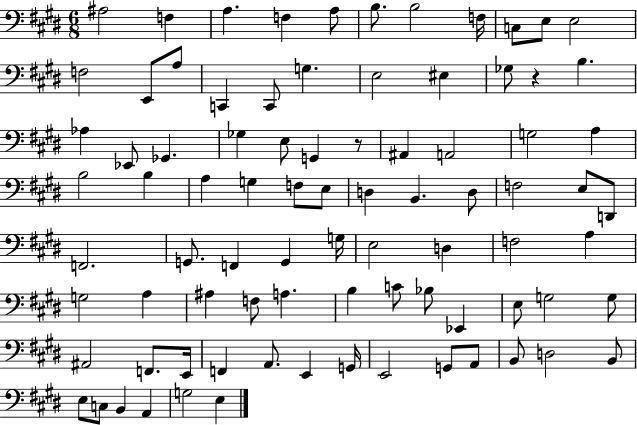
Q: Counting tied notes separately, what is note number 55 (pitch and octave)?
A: A#3